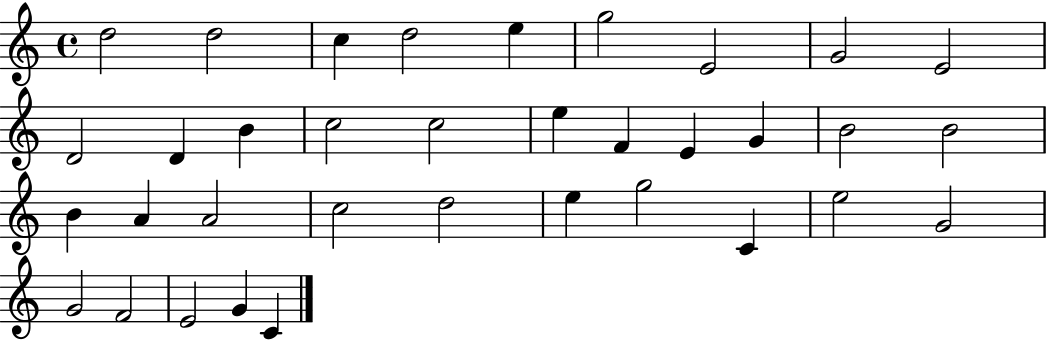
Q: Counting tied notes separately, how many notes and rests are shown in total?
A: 35